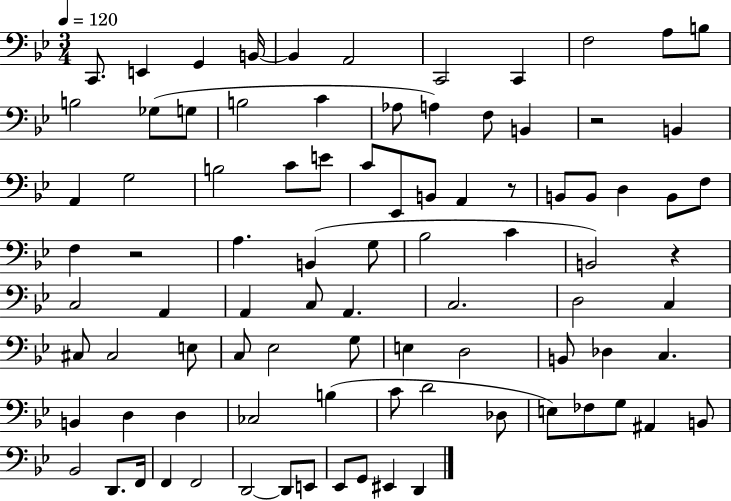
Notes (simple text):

C2/e. E2/q G2/q B2/s B2/q A2/h C2/h C2/q F3/h A3/e B3/e B3/h Gb3/e G3/e B3/h C4/q Ab3/e A3/q F3/e B2/q R/h B2/q A2/q G3/h B3/h C4/e E4/e C4/e Eb2/e B2/e A2/q R/e B2/e B2/e D3/q B2/e F3/e F3/q R/h A3/q. B2/q G3/e Bb3/h C4/q B2/h R/q C3/h A2/q A2/q C3/e A2/q. C3/h. D3/h C3/q C#3/e C#3/h E3/e C3/e Eb3/h G3/e E3/q D3/h B2/e Db3/q C3/q. B2/q D3/q D3/q Cb3/h B3/q C4/e D4/h Db3/e E3/e Fb3/e G3/e A#2/q B2/e Bb2/h D2/e. F2/s F2/q F2/h D2/h D2/e E2/e Eb2/e G2/e E#2/q D2/q